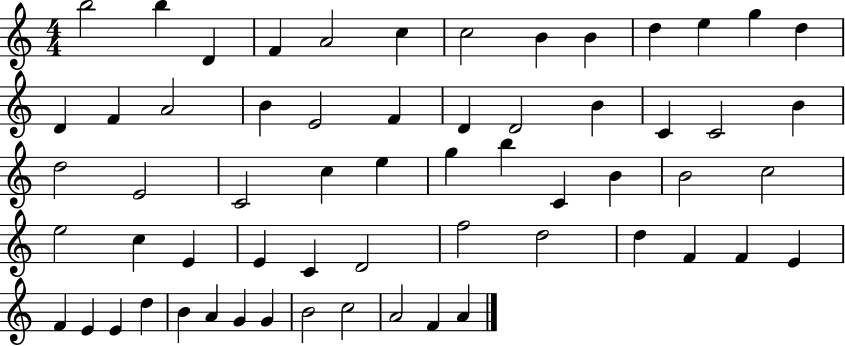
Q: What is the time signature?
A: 4/4